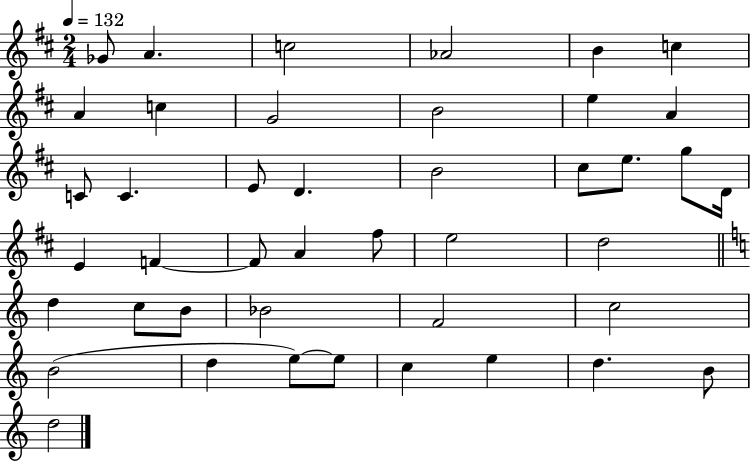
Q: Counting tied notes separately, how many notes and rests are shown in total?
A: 43